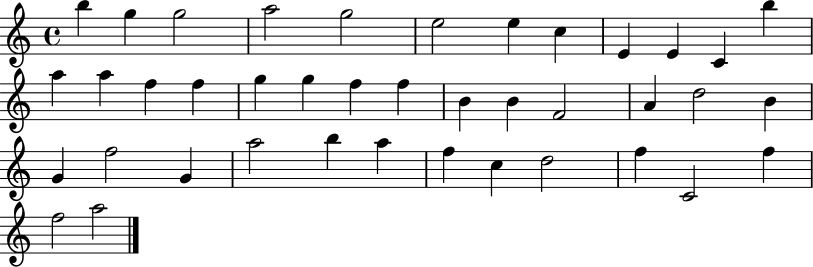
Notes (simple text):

B5/q G5/q G5/h A5/h G5/h E5/h E5/q C5/q E4/q E4/q C4/q B5/q A5/q A5/q F5/q F5/q G5/q G5/q F5/q F5/q B4/q B4/q F4/h A4/q D5/h B4/q G4/q F5/h G4/q A5/h B5/q A5/q F5/q C5/q D5/h F5/q C4/h F5/q F5/h A5/h